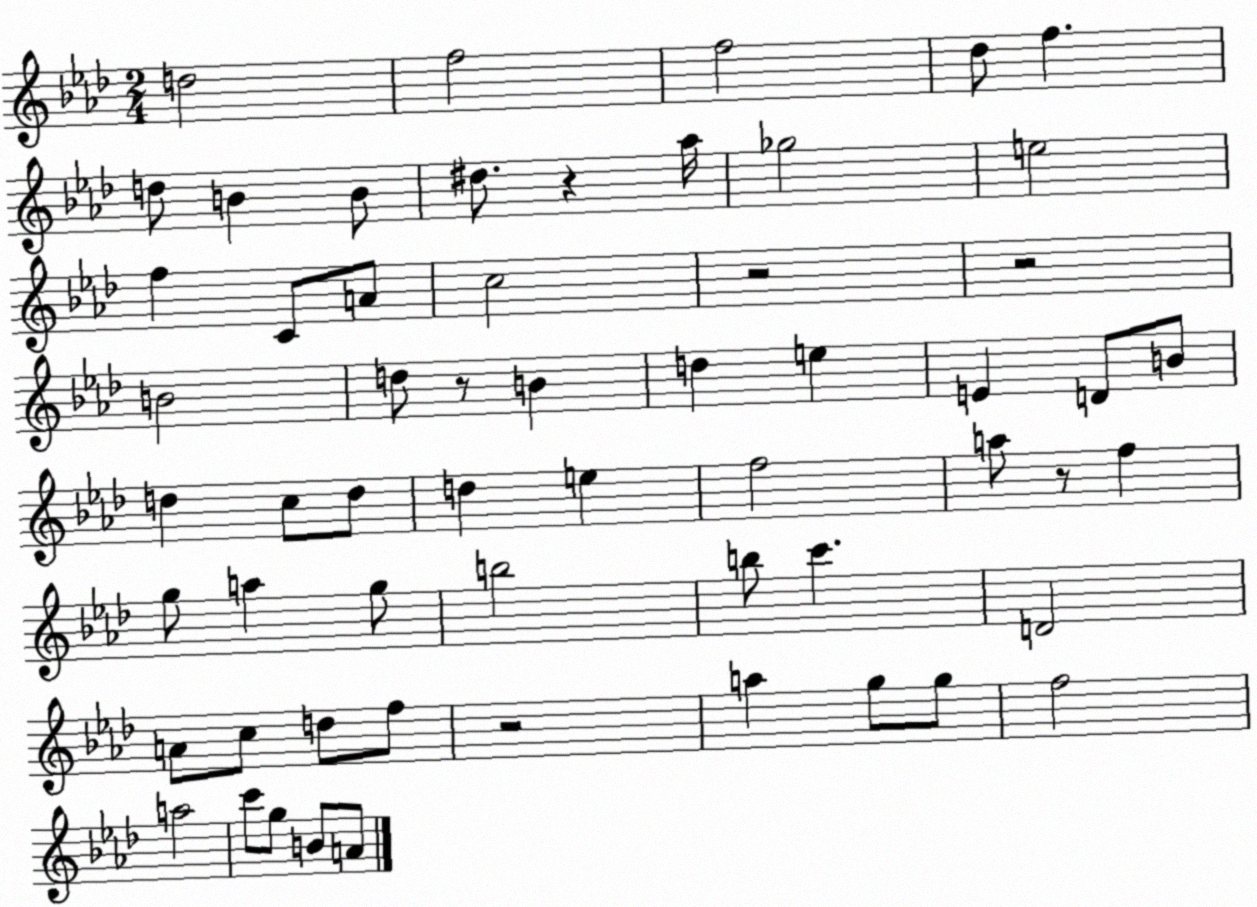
X:1
T:
M:2/4
L:1/8
K:Ab
=d4 | f4 | f4 | d f3 |
=d =B2 =B | ^d3/2 z2 a/2 | _g4 | =e4 |
f2 C =A | c4 | z4 | z4 |
=B4 | =d z =B2 | =d2 =e2 | =E2 =D =B |
=d2 c =d | =d2 =e2 | f4 | =a z f2 |
g =a2 g | =b4 | =b c'3 | =D4 |
=A c =d f | z4 | =a2 g g | f4 |
=a4 | c' g =B =A |]